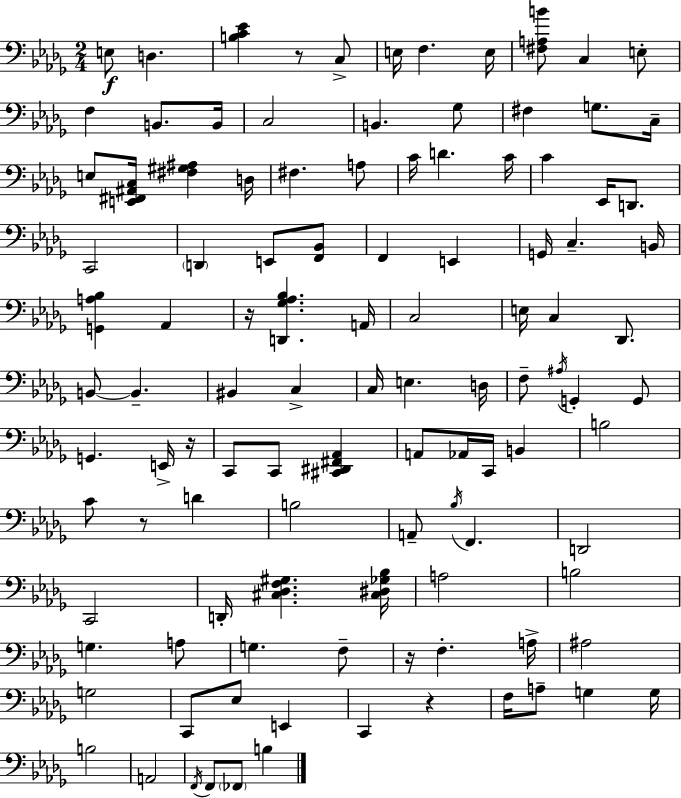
X:1
T:
M:2/4
L:1/8
K:Bbm clef=bass
!f!=E, =D,3 | [=B,CE]2 z !accent!C, | =E,/2 F,3 =E,/2 | [^F,=A,=B] C,2 .=E, |
F,2 =B,,3/2 =B,,/2 | C,4 | =B,,3 G, | ^F,2 =G,3/2 !tenuto!C,/2 |
=E, [=E,,^F,,^A,,C,]/2 [^F,^G,^A,]2 =D,/2 | ^F,3 =A, | C/2 =D3 C/2 | C2 E,,/2 =D,,3/2 |
C,,4 | =D,,2 =E,, [F,,B,,] | F,,2 =E,,2 | =G,,/2 !tenuto!C,3 =B,,/2 |
[=G,,=A,B,]2 _A,,2 | z/2 [=D,,G,A,B,]3 =A,,/2 | C,4 | =E,/2 C,2 D,,3/2 |
=B,,- !tenuto!=B,,3 | ^B,,2 !accent!C,2 | C,/2 =E,3 =D,/2 | !tenuto!F, {/^A,/2} .=G,,2 =G,, |
=G,,3 !accent!=E,,/2 z/2 | C,, C,, [^C,,^D,,^F,,A,,]2 | =A,, _A,,/2 C,,/2 =B,,2 | =B,4 |
C z =D2 | =B,4 | !tenuto!=A,, {/B,/2} F,,3 | =D,,4 |
C,,4 | .=D,,/2 [^C,_D,F,^G,]3 [^C,^D,_G,B,]/2 | =A,4 | =B,4 |
=G,3 =A, | =G,3 !tenuto!F, | z/2 .F,3 !accent!=A,/2 | ^A,4 |
=G,4 | C,, E, =E,,2 | C,,2 z2 | F,/2 !tenuto!=A, =G,2 =G,/2 |
=B,4 | =A,,4 | {/F,,/2} F,, _F,, =B,2 |]